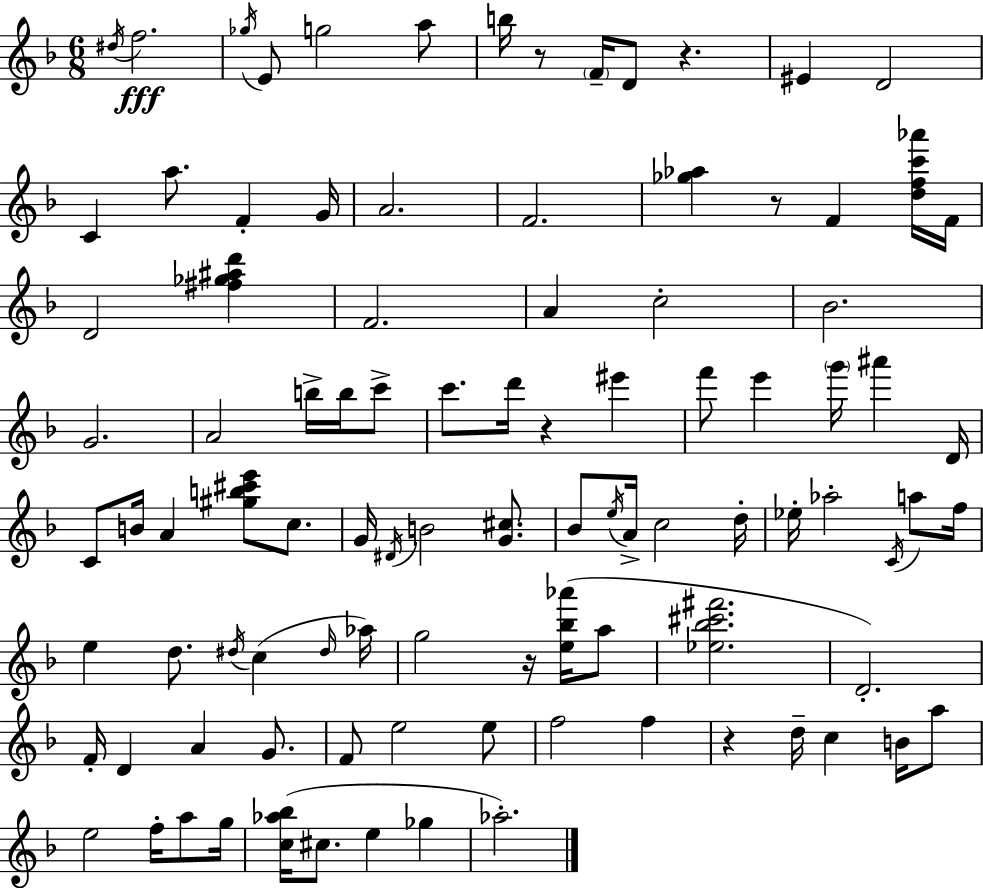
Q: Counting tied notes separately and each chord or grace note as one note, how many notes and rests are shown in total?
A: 98